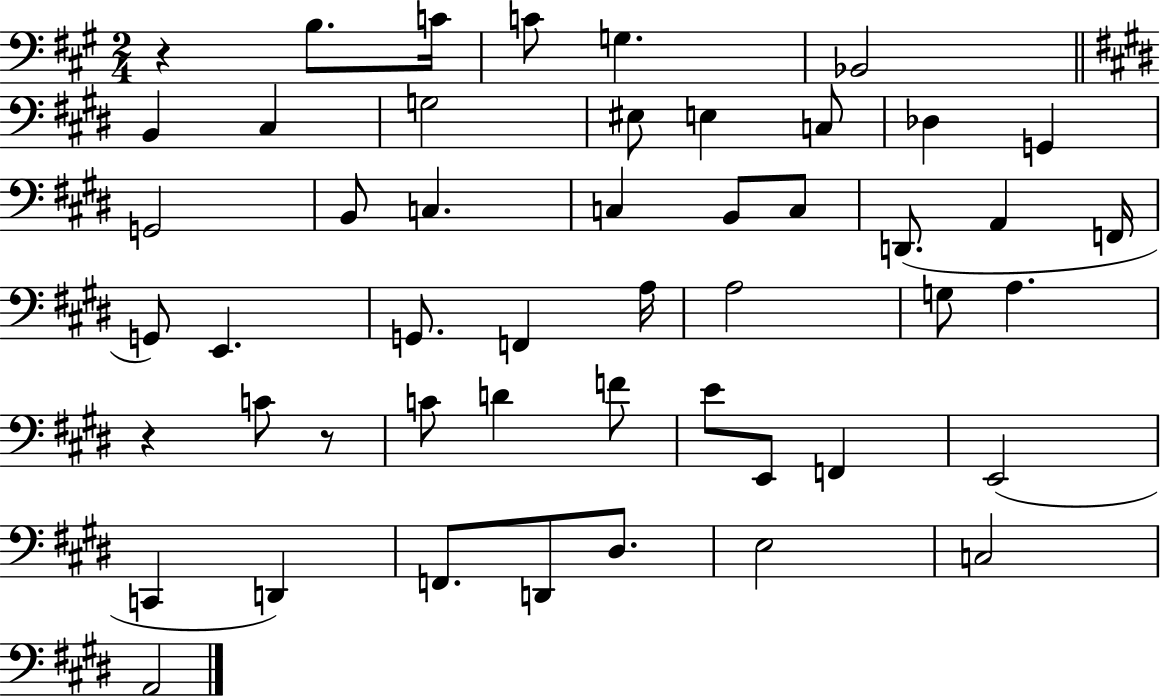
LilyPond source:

{
  \clef bass
  \numericTimeSignature
  \time 2/4
  \key a \major
  r4 b8. c'16 | c'8 g4. | bes,2 | \bar "||" \break \key e \major b,4 cis4 | g2 | eis8 e4 c8 | des4 g,4 | \break g,2 | b,8 c4. | c4 b,8 c8 | d,8.( a,4 f,16 | \break g,8) e,4. | g,8. f,4 a16 | a2 | g8 a4. | \break r4 c'8 r8 | c'8 d'4 f'8 | e'8 e,8 f,4 | e,2( | \break c,4 d,4) | f,8. d,8 dis8. | e2 | c2 | \break a,2 | \bar "|."
}